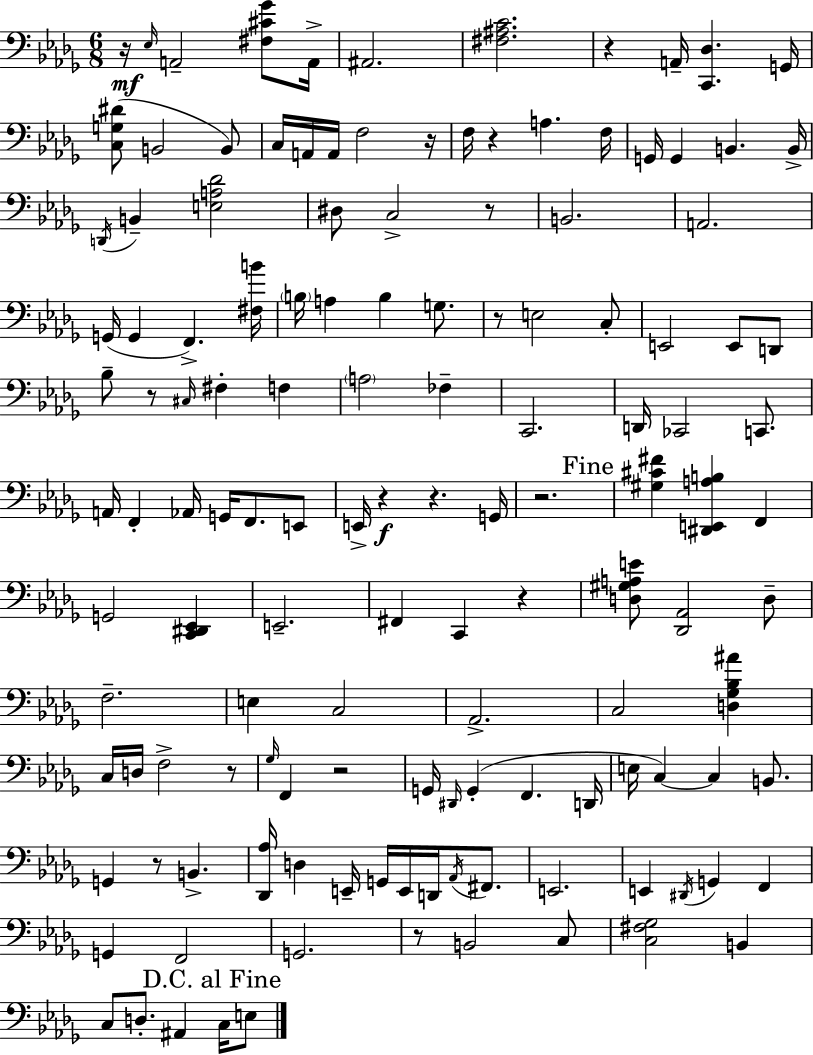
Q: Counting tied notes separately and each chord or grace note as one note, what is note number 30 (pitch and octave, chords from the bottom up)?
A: A2